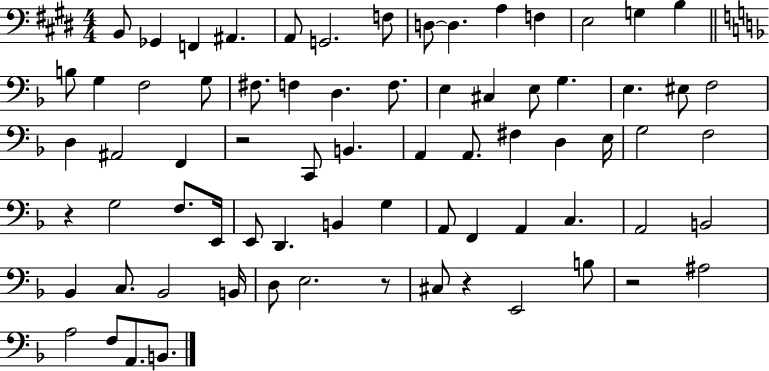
{
  \clef bass
  \numericTimeSignature
  \time 4/4
  \key e \major
  b,8 ges,4 f,4 ais,4. | a,8 g,2. f8 | d8~ d4. a4 f4 | e2 g4 b4 | \break \bar "||" \break \key d \minor b8 g4 f2 g8 | fis8. f4 d4. f8. | e4 cis4 e8 g4. | e4. eis8 f2 | \break d4 ais,2 f,4 | r2 c,8 b,4. | a,4 a,8. fis4 d4 e16 | g2 f2 | \break r4 g2 f8. e,16 | e,8 d,4. b,4 g4 | a,8 f,4 a,4 c4. | a,2 b,2 | \break bes,4 c8. bes,2 b,16 | d8 e2. r8 | cis8 r4 e,2 b8 | r2 ais2 | \break a2 f8 a,8. b,8. | \bar "|."
}